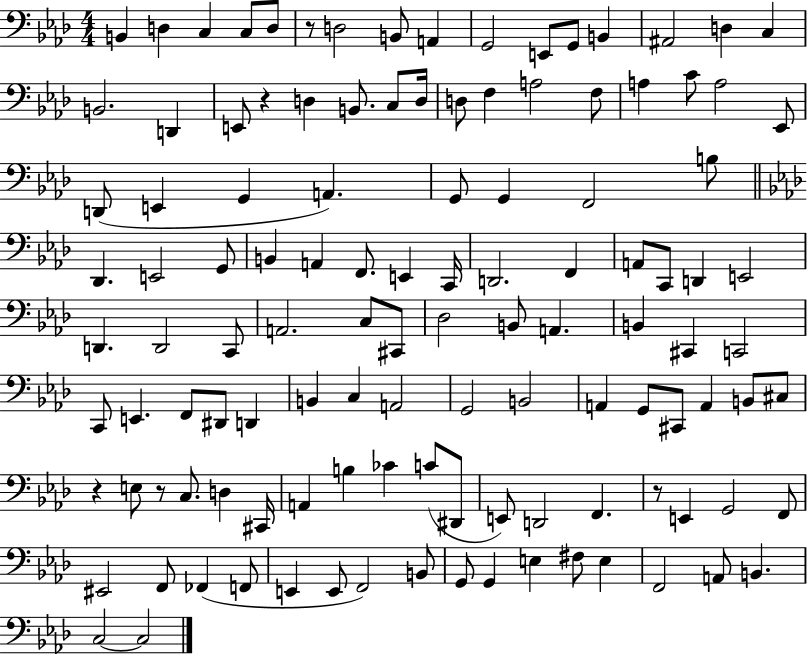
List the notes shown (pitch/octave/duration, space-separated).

B2/q D3/q C3/q C3/e D3/e R/e D3/h B2/e A2/q G2/h E2/e G2/e B2/q A#2/h D3/q C3/q B2/h. D2/q E2/e R/q D3/q B2/e. C3/e D3/s D3/e F3/q A3/h F3/e A3/q C4/e A3/h Eb2/e D2/e E2/q G2/q A2/q. G2/e G2/q F2/h B3/e Db2/q. E2/h G2/e B2/q A2/q F2/e. E2/q C2/s D2/h. F2/q A2/e C2/e D2/q E2/h D2/q. D2/h C2/e A2/h. C3/e C#2/e Db3/h B2/e A2/q. B2/q C#2/q C2/h C2/e E2/q. F2/e D#2/e D2/q B2/q C3/q A2/h G2/h B2/h A2/q G2/e C#2/e A2/q B2/e C#3/e R/q E3/e R/e C3/e. D3/q C#2/s A2/q B3/q Cb4/q C4/e D#2/e E2/e D2/h F2/q. R/e E2/q G2/h F2/e E#2/h F2/e Fb2/q F2/e E2/q E2/e F2/h B2/e G2/e G2/q E3/q F#3/e E3/q F2/h A2/e B2/q. C3/h C3/h